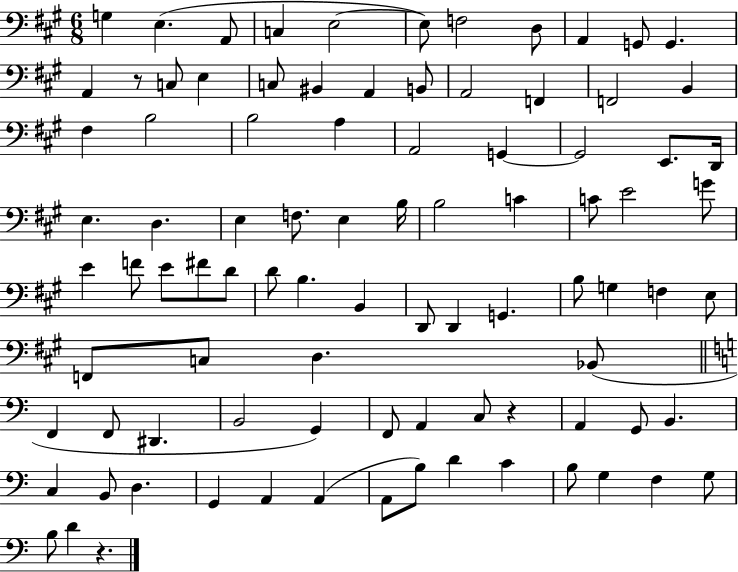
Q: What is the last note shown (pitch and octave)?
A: D4